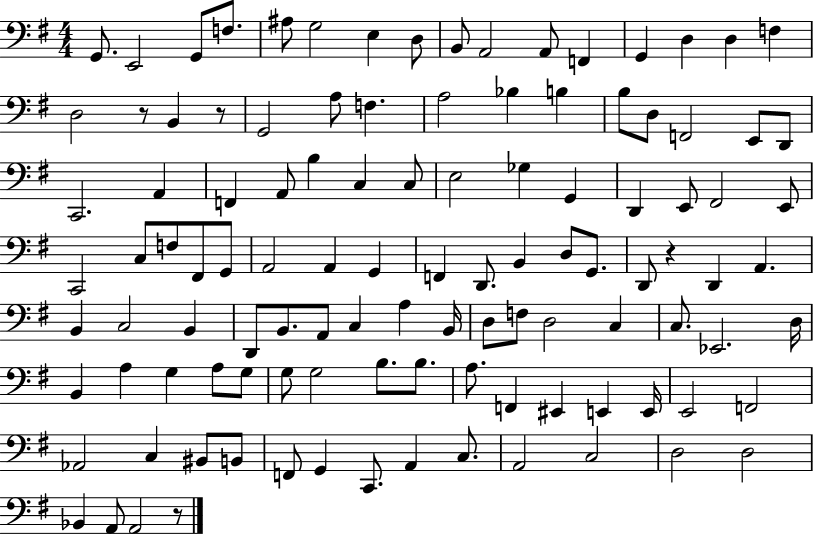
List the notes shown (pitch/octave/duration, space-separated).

G2/e. E2/h G2/e F3/e. A#3/e G3/h E3/q D3/e B2/e A2/h A2/e F2/q G2/q D3/q D3/q F3/q D3/h R/e B2/q R/e G2/h A3/e F3/q. A3/h Bb3/q B3/q B3/e D3/e F2/h E2/e D2/e C2/h. A2/q F2/q A2/e B3/q C3/q C3/e E3/h Gb3/q G2/q D2/q E2/e F#2/h E2/e C2/h C3/e F3/e F#2/e G2/e A2/h A2/q G2/q F2/q D2/e. B2/q D3/e G2/e. D2/e R/q D2/q A2/q. B2/q C3/h B2/q D2/e B2/e. A2/e C3/q A3/q B2/s D3/e F3/e D3/h C3/q C3/e. Eb2/h. D3/s B2/q A3/q G3/q A3/e G3/e G3/e G3/h B3/e. B3/e. A3/e. F2/q E#2/q E2/q E2/s E2/h F2/h Ab2/h C3/q B#2/e B2/e F2/e G2/q C2/e. A2/q C3/e. A2/h C3/h D3/h D3/h Bb2/q A2/e A2/h R/e